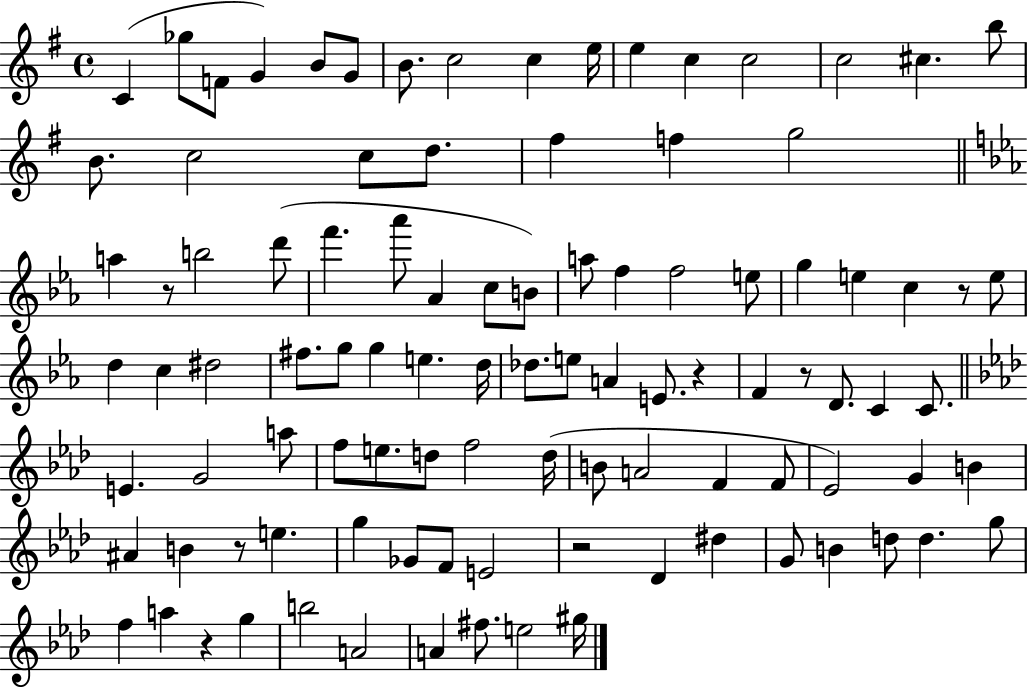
{
  \clef treble
  \time 4/4
  \defaultTimeSignature
  \key g \major
  c'4( ges''8 f'8 g'4) b'8 g'8 | b'8. c''2 c''4 e''16 | e''4 c''4 c''2 | c''2 cis''4. b''8 | \break b'8. c''2 c''8 d''8. | fis''4 f''4 g''2 | \bar "||" \break \key ees \major a''4 r8 b''2 d'''8( | f'''4. aes'''8 aes'4 c''8 b'8) | a''8 f''4 f''2 e''8 | g''4 e''4 c''4 r8 e''8 | \break d''4 c''4 dis''2 | fis''8. g''8 g''4 e''4. d''16 | des''8. e''8 a'4 e'8. r4 | f'4 r8 d'8. c'4 c'8. | \break \bar "||" \break \key f \minor e'4. g'2 a''8 | f''8 e''8. d''8 f''2 d''16( | b'8 a'2 f'4 f'8 | ees'2) g'4 b'4 | \break ais'4 b'4 r8 e''4. | g''4 ges'8 f'8 e'2 | r2 des'4 dis''4 | g'8 b'4 d''8 d''4. g''8 | \break f''4 a''4 r4 g''4 | b''2 a'2 | a'4 fis''8. e''2 gis''16 | \bar "|."
}